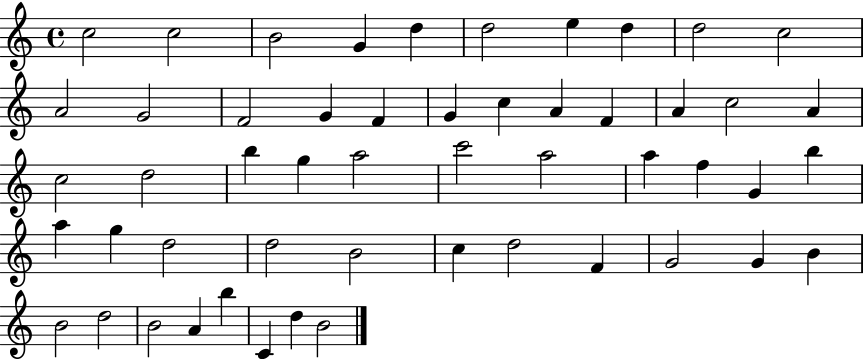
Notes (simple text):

C5/h C5/h B4/h G4/q D5/q D5/h E5/q D5/q D5/h C5/h A4/h G4/h F4/h G4/q F4/q G4/q C5/q A4/q F4/q A4/q C5/h A4/q C5/h D5/h B5/q G5/q A5/h C6/h A5/h A5/q F5/q G4/q B5/q A5/q G5/q D5/h D5/h B4/h C5/q D5/h F4/q G4/h G4/q B4/q B4/h D5/h B4/h A4/q B5/q C4/q D5/q B4/h